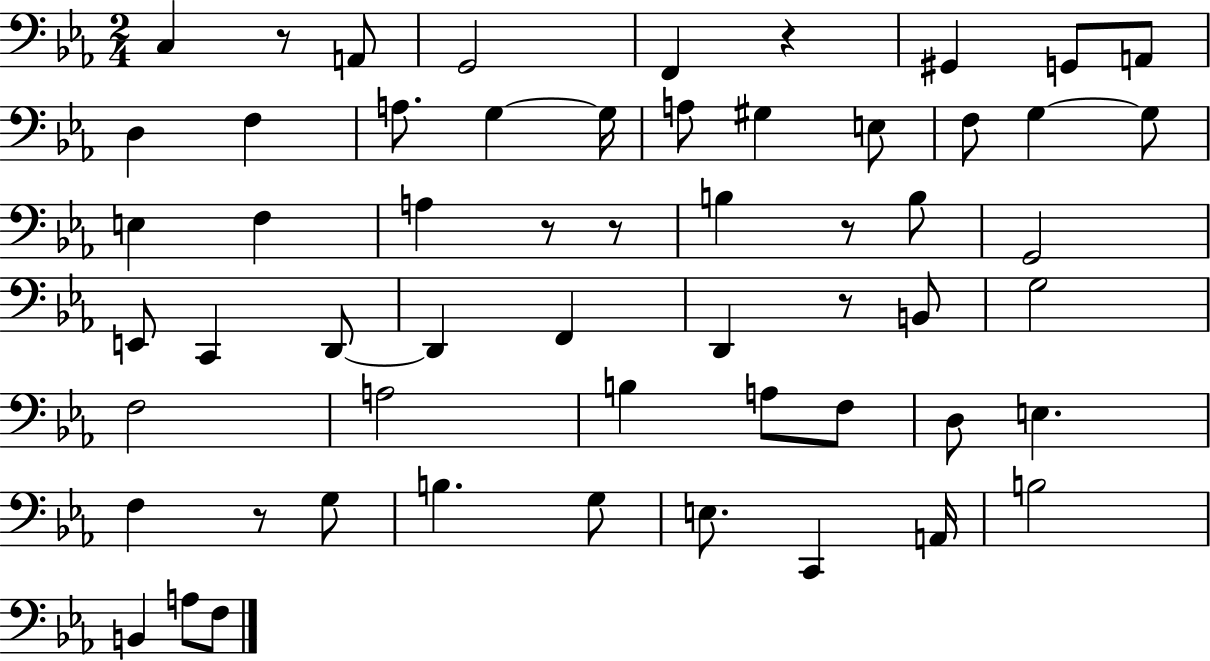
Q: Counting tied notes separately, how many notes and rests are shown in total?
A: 57